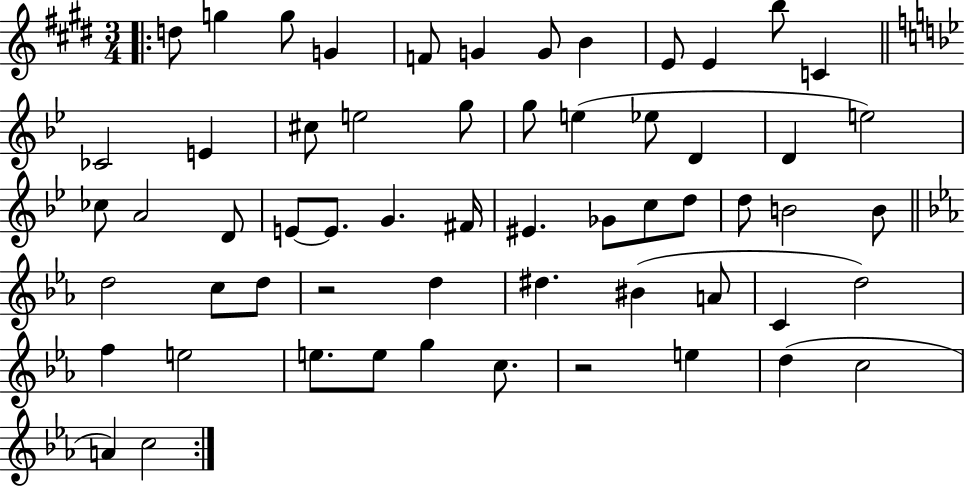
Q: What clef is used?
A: treble